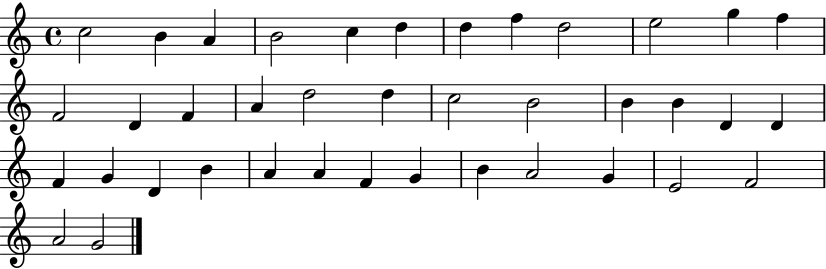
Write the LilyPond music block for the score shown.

{
  \clef treble
  \time 4/4
  \defaultTimeSignature
  \key c \major
  c''2 b'4 a'4 | b'2 c''4 d''4 | d''4 f''4 d''2 | e''2 g''4 f''4 | \break f'2 d'4 f'4 | a'4 d''2 d''4 | c''2 b'2 | b'4 b'4 d'4 d'4 | \break f'4 g'4 d'4 b'4 | a'4 a'4 f'4 g'4 | b'4 a'2 g'4 | e'2 f'2 | \break a'2 g'2 | \bar "|."
}